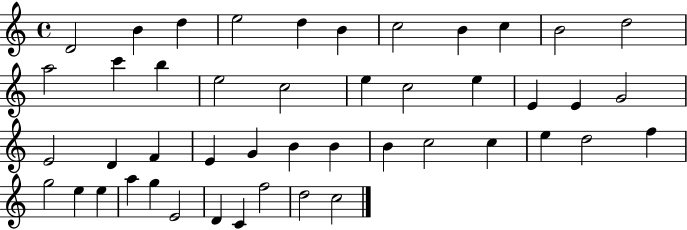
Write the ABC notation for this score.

X:1
T:
M:C
L:1/8
K:C
D4 B2 d2 | e4 d2 B2 | c4 B2 c2 | B4 d4 |
a4 c'2 b2 | e4 c4 | e2 c4 e2 | E2 E2 G4 |
E4 D2 F2 | E2 G2 B2 B2 | B2 c4 c2 | e2 d4 f2 |
g4 e2 e2 | a2 g2 E4 | D2 C2 f4 | d4 c4 |]